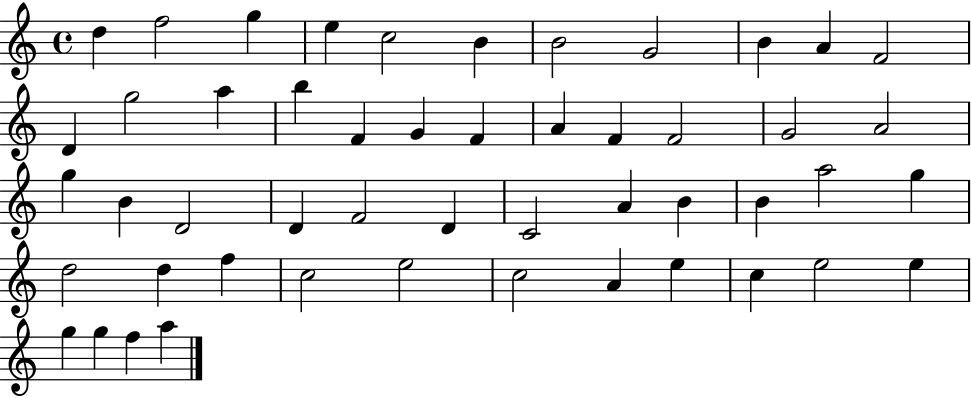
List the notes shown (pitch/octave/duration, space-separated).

D5/q F5/h G5/q E5/q C5/h B4/q B4/h G4/h B4/q A4/q F4/h D4/q G5/h A5/q B5/q F4/q G4/q F4/q A4/q F4/q F4/h G4/h A4/h G5/q B4/q D4/h D4/q F4/h D4/q C4/h A4/q B4/q B4/q A5/h G5/q D5/h D5/q F5/q C5/h E5/h C5/h A4/q E5/q C5/q E5/h E5/q G5/q G5/q F5/q A5/q